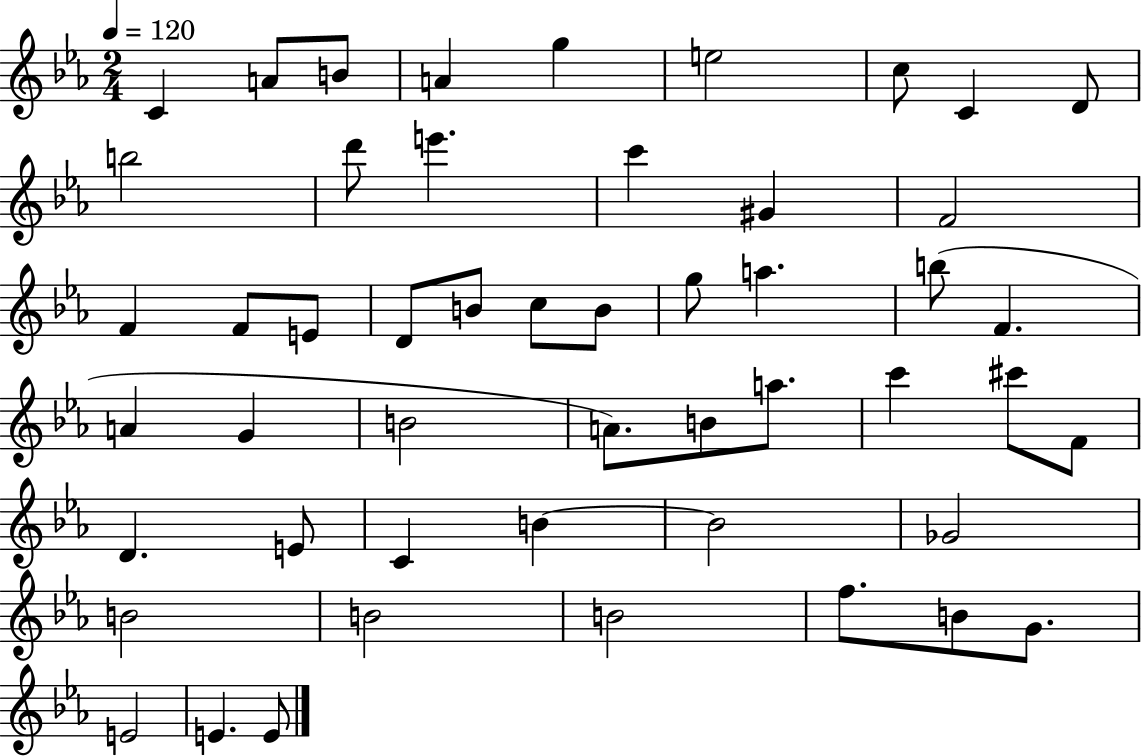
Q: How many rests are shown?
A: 0